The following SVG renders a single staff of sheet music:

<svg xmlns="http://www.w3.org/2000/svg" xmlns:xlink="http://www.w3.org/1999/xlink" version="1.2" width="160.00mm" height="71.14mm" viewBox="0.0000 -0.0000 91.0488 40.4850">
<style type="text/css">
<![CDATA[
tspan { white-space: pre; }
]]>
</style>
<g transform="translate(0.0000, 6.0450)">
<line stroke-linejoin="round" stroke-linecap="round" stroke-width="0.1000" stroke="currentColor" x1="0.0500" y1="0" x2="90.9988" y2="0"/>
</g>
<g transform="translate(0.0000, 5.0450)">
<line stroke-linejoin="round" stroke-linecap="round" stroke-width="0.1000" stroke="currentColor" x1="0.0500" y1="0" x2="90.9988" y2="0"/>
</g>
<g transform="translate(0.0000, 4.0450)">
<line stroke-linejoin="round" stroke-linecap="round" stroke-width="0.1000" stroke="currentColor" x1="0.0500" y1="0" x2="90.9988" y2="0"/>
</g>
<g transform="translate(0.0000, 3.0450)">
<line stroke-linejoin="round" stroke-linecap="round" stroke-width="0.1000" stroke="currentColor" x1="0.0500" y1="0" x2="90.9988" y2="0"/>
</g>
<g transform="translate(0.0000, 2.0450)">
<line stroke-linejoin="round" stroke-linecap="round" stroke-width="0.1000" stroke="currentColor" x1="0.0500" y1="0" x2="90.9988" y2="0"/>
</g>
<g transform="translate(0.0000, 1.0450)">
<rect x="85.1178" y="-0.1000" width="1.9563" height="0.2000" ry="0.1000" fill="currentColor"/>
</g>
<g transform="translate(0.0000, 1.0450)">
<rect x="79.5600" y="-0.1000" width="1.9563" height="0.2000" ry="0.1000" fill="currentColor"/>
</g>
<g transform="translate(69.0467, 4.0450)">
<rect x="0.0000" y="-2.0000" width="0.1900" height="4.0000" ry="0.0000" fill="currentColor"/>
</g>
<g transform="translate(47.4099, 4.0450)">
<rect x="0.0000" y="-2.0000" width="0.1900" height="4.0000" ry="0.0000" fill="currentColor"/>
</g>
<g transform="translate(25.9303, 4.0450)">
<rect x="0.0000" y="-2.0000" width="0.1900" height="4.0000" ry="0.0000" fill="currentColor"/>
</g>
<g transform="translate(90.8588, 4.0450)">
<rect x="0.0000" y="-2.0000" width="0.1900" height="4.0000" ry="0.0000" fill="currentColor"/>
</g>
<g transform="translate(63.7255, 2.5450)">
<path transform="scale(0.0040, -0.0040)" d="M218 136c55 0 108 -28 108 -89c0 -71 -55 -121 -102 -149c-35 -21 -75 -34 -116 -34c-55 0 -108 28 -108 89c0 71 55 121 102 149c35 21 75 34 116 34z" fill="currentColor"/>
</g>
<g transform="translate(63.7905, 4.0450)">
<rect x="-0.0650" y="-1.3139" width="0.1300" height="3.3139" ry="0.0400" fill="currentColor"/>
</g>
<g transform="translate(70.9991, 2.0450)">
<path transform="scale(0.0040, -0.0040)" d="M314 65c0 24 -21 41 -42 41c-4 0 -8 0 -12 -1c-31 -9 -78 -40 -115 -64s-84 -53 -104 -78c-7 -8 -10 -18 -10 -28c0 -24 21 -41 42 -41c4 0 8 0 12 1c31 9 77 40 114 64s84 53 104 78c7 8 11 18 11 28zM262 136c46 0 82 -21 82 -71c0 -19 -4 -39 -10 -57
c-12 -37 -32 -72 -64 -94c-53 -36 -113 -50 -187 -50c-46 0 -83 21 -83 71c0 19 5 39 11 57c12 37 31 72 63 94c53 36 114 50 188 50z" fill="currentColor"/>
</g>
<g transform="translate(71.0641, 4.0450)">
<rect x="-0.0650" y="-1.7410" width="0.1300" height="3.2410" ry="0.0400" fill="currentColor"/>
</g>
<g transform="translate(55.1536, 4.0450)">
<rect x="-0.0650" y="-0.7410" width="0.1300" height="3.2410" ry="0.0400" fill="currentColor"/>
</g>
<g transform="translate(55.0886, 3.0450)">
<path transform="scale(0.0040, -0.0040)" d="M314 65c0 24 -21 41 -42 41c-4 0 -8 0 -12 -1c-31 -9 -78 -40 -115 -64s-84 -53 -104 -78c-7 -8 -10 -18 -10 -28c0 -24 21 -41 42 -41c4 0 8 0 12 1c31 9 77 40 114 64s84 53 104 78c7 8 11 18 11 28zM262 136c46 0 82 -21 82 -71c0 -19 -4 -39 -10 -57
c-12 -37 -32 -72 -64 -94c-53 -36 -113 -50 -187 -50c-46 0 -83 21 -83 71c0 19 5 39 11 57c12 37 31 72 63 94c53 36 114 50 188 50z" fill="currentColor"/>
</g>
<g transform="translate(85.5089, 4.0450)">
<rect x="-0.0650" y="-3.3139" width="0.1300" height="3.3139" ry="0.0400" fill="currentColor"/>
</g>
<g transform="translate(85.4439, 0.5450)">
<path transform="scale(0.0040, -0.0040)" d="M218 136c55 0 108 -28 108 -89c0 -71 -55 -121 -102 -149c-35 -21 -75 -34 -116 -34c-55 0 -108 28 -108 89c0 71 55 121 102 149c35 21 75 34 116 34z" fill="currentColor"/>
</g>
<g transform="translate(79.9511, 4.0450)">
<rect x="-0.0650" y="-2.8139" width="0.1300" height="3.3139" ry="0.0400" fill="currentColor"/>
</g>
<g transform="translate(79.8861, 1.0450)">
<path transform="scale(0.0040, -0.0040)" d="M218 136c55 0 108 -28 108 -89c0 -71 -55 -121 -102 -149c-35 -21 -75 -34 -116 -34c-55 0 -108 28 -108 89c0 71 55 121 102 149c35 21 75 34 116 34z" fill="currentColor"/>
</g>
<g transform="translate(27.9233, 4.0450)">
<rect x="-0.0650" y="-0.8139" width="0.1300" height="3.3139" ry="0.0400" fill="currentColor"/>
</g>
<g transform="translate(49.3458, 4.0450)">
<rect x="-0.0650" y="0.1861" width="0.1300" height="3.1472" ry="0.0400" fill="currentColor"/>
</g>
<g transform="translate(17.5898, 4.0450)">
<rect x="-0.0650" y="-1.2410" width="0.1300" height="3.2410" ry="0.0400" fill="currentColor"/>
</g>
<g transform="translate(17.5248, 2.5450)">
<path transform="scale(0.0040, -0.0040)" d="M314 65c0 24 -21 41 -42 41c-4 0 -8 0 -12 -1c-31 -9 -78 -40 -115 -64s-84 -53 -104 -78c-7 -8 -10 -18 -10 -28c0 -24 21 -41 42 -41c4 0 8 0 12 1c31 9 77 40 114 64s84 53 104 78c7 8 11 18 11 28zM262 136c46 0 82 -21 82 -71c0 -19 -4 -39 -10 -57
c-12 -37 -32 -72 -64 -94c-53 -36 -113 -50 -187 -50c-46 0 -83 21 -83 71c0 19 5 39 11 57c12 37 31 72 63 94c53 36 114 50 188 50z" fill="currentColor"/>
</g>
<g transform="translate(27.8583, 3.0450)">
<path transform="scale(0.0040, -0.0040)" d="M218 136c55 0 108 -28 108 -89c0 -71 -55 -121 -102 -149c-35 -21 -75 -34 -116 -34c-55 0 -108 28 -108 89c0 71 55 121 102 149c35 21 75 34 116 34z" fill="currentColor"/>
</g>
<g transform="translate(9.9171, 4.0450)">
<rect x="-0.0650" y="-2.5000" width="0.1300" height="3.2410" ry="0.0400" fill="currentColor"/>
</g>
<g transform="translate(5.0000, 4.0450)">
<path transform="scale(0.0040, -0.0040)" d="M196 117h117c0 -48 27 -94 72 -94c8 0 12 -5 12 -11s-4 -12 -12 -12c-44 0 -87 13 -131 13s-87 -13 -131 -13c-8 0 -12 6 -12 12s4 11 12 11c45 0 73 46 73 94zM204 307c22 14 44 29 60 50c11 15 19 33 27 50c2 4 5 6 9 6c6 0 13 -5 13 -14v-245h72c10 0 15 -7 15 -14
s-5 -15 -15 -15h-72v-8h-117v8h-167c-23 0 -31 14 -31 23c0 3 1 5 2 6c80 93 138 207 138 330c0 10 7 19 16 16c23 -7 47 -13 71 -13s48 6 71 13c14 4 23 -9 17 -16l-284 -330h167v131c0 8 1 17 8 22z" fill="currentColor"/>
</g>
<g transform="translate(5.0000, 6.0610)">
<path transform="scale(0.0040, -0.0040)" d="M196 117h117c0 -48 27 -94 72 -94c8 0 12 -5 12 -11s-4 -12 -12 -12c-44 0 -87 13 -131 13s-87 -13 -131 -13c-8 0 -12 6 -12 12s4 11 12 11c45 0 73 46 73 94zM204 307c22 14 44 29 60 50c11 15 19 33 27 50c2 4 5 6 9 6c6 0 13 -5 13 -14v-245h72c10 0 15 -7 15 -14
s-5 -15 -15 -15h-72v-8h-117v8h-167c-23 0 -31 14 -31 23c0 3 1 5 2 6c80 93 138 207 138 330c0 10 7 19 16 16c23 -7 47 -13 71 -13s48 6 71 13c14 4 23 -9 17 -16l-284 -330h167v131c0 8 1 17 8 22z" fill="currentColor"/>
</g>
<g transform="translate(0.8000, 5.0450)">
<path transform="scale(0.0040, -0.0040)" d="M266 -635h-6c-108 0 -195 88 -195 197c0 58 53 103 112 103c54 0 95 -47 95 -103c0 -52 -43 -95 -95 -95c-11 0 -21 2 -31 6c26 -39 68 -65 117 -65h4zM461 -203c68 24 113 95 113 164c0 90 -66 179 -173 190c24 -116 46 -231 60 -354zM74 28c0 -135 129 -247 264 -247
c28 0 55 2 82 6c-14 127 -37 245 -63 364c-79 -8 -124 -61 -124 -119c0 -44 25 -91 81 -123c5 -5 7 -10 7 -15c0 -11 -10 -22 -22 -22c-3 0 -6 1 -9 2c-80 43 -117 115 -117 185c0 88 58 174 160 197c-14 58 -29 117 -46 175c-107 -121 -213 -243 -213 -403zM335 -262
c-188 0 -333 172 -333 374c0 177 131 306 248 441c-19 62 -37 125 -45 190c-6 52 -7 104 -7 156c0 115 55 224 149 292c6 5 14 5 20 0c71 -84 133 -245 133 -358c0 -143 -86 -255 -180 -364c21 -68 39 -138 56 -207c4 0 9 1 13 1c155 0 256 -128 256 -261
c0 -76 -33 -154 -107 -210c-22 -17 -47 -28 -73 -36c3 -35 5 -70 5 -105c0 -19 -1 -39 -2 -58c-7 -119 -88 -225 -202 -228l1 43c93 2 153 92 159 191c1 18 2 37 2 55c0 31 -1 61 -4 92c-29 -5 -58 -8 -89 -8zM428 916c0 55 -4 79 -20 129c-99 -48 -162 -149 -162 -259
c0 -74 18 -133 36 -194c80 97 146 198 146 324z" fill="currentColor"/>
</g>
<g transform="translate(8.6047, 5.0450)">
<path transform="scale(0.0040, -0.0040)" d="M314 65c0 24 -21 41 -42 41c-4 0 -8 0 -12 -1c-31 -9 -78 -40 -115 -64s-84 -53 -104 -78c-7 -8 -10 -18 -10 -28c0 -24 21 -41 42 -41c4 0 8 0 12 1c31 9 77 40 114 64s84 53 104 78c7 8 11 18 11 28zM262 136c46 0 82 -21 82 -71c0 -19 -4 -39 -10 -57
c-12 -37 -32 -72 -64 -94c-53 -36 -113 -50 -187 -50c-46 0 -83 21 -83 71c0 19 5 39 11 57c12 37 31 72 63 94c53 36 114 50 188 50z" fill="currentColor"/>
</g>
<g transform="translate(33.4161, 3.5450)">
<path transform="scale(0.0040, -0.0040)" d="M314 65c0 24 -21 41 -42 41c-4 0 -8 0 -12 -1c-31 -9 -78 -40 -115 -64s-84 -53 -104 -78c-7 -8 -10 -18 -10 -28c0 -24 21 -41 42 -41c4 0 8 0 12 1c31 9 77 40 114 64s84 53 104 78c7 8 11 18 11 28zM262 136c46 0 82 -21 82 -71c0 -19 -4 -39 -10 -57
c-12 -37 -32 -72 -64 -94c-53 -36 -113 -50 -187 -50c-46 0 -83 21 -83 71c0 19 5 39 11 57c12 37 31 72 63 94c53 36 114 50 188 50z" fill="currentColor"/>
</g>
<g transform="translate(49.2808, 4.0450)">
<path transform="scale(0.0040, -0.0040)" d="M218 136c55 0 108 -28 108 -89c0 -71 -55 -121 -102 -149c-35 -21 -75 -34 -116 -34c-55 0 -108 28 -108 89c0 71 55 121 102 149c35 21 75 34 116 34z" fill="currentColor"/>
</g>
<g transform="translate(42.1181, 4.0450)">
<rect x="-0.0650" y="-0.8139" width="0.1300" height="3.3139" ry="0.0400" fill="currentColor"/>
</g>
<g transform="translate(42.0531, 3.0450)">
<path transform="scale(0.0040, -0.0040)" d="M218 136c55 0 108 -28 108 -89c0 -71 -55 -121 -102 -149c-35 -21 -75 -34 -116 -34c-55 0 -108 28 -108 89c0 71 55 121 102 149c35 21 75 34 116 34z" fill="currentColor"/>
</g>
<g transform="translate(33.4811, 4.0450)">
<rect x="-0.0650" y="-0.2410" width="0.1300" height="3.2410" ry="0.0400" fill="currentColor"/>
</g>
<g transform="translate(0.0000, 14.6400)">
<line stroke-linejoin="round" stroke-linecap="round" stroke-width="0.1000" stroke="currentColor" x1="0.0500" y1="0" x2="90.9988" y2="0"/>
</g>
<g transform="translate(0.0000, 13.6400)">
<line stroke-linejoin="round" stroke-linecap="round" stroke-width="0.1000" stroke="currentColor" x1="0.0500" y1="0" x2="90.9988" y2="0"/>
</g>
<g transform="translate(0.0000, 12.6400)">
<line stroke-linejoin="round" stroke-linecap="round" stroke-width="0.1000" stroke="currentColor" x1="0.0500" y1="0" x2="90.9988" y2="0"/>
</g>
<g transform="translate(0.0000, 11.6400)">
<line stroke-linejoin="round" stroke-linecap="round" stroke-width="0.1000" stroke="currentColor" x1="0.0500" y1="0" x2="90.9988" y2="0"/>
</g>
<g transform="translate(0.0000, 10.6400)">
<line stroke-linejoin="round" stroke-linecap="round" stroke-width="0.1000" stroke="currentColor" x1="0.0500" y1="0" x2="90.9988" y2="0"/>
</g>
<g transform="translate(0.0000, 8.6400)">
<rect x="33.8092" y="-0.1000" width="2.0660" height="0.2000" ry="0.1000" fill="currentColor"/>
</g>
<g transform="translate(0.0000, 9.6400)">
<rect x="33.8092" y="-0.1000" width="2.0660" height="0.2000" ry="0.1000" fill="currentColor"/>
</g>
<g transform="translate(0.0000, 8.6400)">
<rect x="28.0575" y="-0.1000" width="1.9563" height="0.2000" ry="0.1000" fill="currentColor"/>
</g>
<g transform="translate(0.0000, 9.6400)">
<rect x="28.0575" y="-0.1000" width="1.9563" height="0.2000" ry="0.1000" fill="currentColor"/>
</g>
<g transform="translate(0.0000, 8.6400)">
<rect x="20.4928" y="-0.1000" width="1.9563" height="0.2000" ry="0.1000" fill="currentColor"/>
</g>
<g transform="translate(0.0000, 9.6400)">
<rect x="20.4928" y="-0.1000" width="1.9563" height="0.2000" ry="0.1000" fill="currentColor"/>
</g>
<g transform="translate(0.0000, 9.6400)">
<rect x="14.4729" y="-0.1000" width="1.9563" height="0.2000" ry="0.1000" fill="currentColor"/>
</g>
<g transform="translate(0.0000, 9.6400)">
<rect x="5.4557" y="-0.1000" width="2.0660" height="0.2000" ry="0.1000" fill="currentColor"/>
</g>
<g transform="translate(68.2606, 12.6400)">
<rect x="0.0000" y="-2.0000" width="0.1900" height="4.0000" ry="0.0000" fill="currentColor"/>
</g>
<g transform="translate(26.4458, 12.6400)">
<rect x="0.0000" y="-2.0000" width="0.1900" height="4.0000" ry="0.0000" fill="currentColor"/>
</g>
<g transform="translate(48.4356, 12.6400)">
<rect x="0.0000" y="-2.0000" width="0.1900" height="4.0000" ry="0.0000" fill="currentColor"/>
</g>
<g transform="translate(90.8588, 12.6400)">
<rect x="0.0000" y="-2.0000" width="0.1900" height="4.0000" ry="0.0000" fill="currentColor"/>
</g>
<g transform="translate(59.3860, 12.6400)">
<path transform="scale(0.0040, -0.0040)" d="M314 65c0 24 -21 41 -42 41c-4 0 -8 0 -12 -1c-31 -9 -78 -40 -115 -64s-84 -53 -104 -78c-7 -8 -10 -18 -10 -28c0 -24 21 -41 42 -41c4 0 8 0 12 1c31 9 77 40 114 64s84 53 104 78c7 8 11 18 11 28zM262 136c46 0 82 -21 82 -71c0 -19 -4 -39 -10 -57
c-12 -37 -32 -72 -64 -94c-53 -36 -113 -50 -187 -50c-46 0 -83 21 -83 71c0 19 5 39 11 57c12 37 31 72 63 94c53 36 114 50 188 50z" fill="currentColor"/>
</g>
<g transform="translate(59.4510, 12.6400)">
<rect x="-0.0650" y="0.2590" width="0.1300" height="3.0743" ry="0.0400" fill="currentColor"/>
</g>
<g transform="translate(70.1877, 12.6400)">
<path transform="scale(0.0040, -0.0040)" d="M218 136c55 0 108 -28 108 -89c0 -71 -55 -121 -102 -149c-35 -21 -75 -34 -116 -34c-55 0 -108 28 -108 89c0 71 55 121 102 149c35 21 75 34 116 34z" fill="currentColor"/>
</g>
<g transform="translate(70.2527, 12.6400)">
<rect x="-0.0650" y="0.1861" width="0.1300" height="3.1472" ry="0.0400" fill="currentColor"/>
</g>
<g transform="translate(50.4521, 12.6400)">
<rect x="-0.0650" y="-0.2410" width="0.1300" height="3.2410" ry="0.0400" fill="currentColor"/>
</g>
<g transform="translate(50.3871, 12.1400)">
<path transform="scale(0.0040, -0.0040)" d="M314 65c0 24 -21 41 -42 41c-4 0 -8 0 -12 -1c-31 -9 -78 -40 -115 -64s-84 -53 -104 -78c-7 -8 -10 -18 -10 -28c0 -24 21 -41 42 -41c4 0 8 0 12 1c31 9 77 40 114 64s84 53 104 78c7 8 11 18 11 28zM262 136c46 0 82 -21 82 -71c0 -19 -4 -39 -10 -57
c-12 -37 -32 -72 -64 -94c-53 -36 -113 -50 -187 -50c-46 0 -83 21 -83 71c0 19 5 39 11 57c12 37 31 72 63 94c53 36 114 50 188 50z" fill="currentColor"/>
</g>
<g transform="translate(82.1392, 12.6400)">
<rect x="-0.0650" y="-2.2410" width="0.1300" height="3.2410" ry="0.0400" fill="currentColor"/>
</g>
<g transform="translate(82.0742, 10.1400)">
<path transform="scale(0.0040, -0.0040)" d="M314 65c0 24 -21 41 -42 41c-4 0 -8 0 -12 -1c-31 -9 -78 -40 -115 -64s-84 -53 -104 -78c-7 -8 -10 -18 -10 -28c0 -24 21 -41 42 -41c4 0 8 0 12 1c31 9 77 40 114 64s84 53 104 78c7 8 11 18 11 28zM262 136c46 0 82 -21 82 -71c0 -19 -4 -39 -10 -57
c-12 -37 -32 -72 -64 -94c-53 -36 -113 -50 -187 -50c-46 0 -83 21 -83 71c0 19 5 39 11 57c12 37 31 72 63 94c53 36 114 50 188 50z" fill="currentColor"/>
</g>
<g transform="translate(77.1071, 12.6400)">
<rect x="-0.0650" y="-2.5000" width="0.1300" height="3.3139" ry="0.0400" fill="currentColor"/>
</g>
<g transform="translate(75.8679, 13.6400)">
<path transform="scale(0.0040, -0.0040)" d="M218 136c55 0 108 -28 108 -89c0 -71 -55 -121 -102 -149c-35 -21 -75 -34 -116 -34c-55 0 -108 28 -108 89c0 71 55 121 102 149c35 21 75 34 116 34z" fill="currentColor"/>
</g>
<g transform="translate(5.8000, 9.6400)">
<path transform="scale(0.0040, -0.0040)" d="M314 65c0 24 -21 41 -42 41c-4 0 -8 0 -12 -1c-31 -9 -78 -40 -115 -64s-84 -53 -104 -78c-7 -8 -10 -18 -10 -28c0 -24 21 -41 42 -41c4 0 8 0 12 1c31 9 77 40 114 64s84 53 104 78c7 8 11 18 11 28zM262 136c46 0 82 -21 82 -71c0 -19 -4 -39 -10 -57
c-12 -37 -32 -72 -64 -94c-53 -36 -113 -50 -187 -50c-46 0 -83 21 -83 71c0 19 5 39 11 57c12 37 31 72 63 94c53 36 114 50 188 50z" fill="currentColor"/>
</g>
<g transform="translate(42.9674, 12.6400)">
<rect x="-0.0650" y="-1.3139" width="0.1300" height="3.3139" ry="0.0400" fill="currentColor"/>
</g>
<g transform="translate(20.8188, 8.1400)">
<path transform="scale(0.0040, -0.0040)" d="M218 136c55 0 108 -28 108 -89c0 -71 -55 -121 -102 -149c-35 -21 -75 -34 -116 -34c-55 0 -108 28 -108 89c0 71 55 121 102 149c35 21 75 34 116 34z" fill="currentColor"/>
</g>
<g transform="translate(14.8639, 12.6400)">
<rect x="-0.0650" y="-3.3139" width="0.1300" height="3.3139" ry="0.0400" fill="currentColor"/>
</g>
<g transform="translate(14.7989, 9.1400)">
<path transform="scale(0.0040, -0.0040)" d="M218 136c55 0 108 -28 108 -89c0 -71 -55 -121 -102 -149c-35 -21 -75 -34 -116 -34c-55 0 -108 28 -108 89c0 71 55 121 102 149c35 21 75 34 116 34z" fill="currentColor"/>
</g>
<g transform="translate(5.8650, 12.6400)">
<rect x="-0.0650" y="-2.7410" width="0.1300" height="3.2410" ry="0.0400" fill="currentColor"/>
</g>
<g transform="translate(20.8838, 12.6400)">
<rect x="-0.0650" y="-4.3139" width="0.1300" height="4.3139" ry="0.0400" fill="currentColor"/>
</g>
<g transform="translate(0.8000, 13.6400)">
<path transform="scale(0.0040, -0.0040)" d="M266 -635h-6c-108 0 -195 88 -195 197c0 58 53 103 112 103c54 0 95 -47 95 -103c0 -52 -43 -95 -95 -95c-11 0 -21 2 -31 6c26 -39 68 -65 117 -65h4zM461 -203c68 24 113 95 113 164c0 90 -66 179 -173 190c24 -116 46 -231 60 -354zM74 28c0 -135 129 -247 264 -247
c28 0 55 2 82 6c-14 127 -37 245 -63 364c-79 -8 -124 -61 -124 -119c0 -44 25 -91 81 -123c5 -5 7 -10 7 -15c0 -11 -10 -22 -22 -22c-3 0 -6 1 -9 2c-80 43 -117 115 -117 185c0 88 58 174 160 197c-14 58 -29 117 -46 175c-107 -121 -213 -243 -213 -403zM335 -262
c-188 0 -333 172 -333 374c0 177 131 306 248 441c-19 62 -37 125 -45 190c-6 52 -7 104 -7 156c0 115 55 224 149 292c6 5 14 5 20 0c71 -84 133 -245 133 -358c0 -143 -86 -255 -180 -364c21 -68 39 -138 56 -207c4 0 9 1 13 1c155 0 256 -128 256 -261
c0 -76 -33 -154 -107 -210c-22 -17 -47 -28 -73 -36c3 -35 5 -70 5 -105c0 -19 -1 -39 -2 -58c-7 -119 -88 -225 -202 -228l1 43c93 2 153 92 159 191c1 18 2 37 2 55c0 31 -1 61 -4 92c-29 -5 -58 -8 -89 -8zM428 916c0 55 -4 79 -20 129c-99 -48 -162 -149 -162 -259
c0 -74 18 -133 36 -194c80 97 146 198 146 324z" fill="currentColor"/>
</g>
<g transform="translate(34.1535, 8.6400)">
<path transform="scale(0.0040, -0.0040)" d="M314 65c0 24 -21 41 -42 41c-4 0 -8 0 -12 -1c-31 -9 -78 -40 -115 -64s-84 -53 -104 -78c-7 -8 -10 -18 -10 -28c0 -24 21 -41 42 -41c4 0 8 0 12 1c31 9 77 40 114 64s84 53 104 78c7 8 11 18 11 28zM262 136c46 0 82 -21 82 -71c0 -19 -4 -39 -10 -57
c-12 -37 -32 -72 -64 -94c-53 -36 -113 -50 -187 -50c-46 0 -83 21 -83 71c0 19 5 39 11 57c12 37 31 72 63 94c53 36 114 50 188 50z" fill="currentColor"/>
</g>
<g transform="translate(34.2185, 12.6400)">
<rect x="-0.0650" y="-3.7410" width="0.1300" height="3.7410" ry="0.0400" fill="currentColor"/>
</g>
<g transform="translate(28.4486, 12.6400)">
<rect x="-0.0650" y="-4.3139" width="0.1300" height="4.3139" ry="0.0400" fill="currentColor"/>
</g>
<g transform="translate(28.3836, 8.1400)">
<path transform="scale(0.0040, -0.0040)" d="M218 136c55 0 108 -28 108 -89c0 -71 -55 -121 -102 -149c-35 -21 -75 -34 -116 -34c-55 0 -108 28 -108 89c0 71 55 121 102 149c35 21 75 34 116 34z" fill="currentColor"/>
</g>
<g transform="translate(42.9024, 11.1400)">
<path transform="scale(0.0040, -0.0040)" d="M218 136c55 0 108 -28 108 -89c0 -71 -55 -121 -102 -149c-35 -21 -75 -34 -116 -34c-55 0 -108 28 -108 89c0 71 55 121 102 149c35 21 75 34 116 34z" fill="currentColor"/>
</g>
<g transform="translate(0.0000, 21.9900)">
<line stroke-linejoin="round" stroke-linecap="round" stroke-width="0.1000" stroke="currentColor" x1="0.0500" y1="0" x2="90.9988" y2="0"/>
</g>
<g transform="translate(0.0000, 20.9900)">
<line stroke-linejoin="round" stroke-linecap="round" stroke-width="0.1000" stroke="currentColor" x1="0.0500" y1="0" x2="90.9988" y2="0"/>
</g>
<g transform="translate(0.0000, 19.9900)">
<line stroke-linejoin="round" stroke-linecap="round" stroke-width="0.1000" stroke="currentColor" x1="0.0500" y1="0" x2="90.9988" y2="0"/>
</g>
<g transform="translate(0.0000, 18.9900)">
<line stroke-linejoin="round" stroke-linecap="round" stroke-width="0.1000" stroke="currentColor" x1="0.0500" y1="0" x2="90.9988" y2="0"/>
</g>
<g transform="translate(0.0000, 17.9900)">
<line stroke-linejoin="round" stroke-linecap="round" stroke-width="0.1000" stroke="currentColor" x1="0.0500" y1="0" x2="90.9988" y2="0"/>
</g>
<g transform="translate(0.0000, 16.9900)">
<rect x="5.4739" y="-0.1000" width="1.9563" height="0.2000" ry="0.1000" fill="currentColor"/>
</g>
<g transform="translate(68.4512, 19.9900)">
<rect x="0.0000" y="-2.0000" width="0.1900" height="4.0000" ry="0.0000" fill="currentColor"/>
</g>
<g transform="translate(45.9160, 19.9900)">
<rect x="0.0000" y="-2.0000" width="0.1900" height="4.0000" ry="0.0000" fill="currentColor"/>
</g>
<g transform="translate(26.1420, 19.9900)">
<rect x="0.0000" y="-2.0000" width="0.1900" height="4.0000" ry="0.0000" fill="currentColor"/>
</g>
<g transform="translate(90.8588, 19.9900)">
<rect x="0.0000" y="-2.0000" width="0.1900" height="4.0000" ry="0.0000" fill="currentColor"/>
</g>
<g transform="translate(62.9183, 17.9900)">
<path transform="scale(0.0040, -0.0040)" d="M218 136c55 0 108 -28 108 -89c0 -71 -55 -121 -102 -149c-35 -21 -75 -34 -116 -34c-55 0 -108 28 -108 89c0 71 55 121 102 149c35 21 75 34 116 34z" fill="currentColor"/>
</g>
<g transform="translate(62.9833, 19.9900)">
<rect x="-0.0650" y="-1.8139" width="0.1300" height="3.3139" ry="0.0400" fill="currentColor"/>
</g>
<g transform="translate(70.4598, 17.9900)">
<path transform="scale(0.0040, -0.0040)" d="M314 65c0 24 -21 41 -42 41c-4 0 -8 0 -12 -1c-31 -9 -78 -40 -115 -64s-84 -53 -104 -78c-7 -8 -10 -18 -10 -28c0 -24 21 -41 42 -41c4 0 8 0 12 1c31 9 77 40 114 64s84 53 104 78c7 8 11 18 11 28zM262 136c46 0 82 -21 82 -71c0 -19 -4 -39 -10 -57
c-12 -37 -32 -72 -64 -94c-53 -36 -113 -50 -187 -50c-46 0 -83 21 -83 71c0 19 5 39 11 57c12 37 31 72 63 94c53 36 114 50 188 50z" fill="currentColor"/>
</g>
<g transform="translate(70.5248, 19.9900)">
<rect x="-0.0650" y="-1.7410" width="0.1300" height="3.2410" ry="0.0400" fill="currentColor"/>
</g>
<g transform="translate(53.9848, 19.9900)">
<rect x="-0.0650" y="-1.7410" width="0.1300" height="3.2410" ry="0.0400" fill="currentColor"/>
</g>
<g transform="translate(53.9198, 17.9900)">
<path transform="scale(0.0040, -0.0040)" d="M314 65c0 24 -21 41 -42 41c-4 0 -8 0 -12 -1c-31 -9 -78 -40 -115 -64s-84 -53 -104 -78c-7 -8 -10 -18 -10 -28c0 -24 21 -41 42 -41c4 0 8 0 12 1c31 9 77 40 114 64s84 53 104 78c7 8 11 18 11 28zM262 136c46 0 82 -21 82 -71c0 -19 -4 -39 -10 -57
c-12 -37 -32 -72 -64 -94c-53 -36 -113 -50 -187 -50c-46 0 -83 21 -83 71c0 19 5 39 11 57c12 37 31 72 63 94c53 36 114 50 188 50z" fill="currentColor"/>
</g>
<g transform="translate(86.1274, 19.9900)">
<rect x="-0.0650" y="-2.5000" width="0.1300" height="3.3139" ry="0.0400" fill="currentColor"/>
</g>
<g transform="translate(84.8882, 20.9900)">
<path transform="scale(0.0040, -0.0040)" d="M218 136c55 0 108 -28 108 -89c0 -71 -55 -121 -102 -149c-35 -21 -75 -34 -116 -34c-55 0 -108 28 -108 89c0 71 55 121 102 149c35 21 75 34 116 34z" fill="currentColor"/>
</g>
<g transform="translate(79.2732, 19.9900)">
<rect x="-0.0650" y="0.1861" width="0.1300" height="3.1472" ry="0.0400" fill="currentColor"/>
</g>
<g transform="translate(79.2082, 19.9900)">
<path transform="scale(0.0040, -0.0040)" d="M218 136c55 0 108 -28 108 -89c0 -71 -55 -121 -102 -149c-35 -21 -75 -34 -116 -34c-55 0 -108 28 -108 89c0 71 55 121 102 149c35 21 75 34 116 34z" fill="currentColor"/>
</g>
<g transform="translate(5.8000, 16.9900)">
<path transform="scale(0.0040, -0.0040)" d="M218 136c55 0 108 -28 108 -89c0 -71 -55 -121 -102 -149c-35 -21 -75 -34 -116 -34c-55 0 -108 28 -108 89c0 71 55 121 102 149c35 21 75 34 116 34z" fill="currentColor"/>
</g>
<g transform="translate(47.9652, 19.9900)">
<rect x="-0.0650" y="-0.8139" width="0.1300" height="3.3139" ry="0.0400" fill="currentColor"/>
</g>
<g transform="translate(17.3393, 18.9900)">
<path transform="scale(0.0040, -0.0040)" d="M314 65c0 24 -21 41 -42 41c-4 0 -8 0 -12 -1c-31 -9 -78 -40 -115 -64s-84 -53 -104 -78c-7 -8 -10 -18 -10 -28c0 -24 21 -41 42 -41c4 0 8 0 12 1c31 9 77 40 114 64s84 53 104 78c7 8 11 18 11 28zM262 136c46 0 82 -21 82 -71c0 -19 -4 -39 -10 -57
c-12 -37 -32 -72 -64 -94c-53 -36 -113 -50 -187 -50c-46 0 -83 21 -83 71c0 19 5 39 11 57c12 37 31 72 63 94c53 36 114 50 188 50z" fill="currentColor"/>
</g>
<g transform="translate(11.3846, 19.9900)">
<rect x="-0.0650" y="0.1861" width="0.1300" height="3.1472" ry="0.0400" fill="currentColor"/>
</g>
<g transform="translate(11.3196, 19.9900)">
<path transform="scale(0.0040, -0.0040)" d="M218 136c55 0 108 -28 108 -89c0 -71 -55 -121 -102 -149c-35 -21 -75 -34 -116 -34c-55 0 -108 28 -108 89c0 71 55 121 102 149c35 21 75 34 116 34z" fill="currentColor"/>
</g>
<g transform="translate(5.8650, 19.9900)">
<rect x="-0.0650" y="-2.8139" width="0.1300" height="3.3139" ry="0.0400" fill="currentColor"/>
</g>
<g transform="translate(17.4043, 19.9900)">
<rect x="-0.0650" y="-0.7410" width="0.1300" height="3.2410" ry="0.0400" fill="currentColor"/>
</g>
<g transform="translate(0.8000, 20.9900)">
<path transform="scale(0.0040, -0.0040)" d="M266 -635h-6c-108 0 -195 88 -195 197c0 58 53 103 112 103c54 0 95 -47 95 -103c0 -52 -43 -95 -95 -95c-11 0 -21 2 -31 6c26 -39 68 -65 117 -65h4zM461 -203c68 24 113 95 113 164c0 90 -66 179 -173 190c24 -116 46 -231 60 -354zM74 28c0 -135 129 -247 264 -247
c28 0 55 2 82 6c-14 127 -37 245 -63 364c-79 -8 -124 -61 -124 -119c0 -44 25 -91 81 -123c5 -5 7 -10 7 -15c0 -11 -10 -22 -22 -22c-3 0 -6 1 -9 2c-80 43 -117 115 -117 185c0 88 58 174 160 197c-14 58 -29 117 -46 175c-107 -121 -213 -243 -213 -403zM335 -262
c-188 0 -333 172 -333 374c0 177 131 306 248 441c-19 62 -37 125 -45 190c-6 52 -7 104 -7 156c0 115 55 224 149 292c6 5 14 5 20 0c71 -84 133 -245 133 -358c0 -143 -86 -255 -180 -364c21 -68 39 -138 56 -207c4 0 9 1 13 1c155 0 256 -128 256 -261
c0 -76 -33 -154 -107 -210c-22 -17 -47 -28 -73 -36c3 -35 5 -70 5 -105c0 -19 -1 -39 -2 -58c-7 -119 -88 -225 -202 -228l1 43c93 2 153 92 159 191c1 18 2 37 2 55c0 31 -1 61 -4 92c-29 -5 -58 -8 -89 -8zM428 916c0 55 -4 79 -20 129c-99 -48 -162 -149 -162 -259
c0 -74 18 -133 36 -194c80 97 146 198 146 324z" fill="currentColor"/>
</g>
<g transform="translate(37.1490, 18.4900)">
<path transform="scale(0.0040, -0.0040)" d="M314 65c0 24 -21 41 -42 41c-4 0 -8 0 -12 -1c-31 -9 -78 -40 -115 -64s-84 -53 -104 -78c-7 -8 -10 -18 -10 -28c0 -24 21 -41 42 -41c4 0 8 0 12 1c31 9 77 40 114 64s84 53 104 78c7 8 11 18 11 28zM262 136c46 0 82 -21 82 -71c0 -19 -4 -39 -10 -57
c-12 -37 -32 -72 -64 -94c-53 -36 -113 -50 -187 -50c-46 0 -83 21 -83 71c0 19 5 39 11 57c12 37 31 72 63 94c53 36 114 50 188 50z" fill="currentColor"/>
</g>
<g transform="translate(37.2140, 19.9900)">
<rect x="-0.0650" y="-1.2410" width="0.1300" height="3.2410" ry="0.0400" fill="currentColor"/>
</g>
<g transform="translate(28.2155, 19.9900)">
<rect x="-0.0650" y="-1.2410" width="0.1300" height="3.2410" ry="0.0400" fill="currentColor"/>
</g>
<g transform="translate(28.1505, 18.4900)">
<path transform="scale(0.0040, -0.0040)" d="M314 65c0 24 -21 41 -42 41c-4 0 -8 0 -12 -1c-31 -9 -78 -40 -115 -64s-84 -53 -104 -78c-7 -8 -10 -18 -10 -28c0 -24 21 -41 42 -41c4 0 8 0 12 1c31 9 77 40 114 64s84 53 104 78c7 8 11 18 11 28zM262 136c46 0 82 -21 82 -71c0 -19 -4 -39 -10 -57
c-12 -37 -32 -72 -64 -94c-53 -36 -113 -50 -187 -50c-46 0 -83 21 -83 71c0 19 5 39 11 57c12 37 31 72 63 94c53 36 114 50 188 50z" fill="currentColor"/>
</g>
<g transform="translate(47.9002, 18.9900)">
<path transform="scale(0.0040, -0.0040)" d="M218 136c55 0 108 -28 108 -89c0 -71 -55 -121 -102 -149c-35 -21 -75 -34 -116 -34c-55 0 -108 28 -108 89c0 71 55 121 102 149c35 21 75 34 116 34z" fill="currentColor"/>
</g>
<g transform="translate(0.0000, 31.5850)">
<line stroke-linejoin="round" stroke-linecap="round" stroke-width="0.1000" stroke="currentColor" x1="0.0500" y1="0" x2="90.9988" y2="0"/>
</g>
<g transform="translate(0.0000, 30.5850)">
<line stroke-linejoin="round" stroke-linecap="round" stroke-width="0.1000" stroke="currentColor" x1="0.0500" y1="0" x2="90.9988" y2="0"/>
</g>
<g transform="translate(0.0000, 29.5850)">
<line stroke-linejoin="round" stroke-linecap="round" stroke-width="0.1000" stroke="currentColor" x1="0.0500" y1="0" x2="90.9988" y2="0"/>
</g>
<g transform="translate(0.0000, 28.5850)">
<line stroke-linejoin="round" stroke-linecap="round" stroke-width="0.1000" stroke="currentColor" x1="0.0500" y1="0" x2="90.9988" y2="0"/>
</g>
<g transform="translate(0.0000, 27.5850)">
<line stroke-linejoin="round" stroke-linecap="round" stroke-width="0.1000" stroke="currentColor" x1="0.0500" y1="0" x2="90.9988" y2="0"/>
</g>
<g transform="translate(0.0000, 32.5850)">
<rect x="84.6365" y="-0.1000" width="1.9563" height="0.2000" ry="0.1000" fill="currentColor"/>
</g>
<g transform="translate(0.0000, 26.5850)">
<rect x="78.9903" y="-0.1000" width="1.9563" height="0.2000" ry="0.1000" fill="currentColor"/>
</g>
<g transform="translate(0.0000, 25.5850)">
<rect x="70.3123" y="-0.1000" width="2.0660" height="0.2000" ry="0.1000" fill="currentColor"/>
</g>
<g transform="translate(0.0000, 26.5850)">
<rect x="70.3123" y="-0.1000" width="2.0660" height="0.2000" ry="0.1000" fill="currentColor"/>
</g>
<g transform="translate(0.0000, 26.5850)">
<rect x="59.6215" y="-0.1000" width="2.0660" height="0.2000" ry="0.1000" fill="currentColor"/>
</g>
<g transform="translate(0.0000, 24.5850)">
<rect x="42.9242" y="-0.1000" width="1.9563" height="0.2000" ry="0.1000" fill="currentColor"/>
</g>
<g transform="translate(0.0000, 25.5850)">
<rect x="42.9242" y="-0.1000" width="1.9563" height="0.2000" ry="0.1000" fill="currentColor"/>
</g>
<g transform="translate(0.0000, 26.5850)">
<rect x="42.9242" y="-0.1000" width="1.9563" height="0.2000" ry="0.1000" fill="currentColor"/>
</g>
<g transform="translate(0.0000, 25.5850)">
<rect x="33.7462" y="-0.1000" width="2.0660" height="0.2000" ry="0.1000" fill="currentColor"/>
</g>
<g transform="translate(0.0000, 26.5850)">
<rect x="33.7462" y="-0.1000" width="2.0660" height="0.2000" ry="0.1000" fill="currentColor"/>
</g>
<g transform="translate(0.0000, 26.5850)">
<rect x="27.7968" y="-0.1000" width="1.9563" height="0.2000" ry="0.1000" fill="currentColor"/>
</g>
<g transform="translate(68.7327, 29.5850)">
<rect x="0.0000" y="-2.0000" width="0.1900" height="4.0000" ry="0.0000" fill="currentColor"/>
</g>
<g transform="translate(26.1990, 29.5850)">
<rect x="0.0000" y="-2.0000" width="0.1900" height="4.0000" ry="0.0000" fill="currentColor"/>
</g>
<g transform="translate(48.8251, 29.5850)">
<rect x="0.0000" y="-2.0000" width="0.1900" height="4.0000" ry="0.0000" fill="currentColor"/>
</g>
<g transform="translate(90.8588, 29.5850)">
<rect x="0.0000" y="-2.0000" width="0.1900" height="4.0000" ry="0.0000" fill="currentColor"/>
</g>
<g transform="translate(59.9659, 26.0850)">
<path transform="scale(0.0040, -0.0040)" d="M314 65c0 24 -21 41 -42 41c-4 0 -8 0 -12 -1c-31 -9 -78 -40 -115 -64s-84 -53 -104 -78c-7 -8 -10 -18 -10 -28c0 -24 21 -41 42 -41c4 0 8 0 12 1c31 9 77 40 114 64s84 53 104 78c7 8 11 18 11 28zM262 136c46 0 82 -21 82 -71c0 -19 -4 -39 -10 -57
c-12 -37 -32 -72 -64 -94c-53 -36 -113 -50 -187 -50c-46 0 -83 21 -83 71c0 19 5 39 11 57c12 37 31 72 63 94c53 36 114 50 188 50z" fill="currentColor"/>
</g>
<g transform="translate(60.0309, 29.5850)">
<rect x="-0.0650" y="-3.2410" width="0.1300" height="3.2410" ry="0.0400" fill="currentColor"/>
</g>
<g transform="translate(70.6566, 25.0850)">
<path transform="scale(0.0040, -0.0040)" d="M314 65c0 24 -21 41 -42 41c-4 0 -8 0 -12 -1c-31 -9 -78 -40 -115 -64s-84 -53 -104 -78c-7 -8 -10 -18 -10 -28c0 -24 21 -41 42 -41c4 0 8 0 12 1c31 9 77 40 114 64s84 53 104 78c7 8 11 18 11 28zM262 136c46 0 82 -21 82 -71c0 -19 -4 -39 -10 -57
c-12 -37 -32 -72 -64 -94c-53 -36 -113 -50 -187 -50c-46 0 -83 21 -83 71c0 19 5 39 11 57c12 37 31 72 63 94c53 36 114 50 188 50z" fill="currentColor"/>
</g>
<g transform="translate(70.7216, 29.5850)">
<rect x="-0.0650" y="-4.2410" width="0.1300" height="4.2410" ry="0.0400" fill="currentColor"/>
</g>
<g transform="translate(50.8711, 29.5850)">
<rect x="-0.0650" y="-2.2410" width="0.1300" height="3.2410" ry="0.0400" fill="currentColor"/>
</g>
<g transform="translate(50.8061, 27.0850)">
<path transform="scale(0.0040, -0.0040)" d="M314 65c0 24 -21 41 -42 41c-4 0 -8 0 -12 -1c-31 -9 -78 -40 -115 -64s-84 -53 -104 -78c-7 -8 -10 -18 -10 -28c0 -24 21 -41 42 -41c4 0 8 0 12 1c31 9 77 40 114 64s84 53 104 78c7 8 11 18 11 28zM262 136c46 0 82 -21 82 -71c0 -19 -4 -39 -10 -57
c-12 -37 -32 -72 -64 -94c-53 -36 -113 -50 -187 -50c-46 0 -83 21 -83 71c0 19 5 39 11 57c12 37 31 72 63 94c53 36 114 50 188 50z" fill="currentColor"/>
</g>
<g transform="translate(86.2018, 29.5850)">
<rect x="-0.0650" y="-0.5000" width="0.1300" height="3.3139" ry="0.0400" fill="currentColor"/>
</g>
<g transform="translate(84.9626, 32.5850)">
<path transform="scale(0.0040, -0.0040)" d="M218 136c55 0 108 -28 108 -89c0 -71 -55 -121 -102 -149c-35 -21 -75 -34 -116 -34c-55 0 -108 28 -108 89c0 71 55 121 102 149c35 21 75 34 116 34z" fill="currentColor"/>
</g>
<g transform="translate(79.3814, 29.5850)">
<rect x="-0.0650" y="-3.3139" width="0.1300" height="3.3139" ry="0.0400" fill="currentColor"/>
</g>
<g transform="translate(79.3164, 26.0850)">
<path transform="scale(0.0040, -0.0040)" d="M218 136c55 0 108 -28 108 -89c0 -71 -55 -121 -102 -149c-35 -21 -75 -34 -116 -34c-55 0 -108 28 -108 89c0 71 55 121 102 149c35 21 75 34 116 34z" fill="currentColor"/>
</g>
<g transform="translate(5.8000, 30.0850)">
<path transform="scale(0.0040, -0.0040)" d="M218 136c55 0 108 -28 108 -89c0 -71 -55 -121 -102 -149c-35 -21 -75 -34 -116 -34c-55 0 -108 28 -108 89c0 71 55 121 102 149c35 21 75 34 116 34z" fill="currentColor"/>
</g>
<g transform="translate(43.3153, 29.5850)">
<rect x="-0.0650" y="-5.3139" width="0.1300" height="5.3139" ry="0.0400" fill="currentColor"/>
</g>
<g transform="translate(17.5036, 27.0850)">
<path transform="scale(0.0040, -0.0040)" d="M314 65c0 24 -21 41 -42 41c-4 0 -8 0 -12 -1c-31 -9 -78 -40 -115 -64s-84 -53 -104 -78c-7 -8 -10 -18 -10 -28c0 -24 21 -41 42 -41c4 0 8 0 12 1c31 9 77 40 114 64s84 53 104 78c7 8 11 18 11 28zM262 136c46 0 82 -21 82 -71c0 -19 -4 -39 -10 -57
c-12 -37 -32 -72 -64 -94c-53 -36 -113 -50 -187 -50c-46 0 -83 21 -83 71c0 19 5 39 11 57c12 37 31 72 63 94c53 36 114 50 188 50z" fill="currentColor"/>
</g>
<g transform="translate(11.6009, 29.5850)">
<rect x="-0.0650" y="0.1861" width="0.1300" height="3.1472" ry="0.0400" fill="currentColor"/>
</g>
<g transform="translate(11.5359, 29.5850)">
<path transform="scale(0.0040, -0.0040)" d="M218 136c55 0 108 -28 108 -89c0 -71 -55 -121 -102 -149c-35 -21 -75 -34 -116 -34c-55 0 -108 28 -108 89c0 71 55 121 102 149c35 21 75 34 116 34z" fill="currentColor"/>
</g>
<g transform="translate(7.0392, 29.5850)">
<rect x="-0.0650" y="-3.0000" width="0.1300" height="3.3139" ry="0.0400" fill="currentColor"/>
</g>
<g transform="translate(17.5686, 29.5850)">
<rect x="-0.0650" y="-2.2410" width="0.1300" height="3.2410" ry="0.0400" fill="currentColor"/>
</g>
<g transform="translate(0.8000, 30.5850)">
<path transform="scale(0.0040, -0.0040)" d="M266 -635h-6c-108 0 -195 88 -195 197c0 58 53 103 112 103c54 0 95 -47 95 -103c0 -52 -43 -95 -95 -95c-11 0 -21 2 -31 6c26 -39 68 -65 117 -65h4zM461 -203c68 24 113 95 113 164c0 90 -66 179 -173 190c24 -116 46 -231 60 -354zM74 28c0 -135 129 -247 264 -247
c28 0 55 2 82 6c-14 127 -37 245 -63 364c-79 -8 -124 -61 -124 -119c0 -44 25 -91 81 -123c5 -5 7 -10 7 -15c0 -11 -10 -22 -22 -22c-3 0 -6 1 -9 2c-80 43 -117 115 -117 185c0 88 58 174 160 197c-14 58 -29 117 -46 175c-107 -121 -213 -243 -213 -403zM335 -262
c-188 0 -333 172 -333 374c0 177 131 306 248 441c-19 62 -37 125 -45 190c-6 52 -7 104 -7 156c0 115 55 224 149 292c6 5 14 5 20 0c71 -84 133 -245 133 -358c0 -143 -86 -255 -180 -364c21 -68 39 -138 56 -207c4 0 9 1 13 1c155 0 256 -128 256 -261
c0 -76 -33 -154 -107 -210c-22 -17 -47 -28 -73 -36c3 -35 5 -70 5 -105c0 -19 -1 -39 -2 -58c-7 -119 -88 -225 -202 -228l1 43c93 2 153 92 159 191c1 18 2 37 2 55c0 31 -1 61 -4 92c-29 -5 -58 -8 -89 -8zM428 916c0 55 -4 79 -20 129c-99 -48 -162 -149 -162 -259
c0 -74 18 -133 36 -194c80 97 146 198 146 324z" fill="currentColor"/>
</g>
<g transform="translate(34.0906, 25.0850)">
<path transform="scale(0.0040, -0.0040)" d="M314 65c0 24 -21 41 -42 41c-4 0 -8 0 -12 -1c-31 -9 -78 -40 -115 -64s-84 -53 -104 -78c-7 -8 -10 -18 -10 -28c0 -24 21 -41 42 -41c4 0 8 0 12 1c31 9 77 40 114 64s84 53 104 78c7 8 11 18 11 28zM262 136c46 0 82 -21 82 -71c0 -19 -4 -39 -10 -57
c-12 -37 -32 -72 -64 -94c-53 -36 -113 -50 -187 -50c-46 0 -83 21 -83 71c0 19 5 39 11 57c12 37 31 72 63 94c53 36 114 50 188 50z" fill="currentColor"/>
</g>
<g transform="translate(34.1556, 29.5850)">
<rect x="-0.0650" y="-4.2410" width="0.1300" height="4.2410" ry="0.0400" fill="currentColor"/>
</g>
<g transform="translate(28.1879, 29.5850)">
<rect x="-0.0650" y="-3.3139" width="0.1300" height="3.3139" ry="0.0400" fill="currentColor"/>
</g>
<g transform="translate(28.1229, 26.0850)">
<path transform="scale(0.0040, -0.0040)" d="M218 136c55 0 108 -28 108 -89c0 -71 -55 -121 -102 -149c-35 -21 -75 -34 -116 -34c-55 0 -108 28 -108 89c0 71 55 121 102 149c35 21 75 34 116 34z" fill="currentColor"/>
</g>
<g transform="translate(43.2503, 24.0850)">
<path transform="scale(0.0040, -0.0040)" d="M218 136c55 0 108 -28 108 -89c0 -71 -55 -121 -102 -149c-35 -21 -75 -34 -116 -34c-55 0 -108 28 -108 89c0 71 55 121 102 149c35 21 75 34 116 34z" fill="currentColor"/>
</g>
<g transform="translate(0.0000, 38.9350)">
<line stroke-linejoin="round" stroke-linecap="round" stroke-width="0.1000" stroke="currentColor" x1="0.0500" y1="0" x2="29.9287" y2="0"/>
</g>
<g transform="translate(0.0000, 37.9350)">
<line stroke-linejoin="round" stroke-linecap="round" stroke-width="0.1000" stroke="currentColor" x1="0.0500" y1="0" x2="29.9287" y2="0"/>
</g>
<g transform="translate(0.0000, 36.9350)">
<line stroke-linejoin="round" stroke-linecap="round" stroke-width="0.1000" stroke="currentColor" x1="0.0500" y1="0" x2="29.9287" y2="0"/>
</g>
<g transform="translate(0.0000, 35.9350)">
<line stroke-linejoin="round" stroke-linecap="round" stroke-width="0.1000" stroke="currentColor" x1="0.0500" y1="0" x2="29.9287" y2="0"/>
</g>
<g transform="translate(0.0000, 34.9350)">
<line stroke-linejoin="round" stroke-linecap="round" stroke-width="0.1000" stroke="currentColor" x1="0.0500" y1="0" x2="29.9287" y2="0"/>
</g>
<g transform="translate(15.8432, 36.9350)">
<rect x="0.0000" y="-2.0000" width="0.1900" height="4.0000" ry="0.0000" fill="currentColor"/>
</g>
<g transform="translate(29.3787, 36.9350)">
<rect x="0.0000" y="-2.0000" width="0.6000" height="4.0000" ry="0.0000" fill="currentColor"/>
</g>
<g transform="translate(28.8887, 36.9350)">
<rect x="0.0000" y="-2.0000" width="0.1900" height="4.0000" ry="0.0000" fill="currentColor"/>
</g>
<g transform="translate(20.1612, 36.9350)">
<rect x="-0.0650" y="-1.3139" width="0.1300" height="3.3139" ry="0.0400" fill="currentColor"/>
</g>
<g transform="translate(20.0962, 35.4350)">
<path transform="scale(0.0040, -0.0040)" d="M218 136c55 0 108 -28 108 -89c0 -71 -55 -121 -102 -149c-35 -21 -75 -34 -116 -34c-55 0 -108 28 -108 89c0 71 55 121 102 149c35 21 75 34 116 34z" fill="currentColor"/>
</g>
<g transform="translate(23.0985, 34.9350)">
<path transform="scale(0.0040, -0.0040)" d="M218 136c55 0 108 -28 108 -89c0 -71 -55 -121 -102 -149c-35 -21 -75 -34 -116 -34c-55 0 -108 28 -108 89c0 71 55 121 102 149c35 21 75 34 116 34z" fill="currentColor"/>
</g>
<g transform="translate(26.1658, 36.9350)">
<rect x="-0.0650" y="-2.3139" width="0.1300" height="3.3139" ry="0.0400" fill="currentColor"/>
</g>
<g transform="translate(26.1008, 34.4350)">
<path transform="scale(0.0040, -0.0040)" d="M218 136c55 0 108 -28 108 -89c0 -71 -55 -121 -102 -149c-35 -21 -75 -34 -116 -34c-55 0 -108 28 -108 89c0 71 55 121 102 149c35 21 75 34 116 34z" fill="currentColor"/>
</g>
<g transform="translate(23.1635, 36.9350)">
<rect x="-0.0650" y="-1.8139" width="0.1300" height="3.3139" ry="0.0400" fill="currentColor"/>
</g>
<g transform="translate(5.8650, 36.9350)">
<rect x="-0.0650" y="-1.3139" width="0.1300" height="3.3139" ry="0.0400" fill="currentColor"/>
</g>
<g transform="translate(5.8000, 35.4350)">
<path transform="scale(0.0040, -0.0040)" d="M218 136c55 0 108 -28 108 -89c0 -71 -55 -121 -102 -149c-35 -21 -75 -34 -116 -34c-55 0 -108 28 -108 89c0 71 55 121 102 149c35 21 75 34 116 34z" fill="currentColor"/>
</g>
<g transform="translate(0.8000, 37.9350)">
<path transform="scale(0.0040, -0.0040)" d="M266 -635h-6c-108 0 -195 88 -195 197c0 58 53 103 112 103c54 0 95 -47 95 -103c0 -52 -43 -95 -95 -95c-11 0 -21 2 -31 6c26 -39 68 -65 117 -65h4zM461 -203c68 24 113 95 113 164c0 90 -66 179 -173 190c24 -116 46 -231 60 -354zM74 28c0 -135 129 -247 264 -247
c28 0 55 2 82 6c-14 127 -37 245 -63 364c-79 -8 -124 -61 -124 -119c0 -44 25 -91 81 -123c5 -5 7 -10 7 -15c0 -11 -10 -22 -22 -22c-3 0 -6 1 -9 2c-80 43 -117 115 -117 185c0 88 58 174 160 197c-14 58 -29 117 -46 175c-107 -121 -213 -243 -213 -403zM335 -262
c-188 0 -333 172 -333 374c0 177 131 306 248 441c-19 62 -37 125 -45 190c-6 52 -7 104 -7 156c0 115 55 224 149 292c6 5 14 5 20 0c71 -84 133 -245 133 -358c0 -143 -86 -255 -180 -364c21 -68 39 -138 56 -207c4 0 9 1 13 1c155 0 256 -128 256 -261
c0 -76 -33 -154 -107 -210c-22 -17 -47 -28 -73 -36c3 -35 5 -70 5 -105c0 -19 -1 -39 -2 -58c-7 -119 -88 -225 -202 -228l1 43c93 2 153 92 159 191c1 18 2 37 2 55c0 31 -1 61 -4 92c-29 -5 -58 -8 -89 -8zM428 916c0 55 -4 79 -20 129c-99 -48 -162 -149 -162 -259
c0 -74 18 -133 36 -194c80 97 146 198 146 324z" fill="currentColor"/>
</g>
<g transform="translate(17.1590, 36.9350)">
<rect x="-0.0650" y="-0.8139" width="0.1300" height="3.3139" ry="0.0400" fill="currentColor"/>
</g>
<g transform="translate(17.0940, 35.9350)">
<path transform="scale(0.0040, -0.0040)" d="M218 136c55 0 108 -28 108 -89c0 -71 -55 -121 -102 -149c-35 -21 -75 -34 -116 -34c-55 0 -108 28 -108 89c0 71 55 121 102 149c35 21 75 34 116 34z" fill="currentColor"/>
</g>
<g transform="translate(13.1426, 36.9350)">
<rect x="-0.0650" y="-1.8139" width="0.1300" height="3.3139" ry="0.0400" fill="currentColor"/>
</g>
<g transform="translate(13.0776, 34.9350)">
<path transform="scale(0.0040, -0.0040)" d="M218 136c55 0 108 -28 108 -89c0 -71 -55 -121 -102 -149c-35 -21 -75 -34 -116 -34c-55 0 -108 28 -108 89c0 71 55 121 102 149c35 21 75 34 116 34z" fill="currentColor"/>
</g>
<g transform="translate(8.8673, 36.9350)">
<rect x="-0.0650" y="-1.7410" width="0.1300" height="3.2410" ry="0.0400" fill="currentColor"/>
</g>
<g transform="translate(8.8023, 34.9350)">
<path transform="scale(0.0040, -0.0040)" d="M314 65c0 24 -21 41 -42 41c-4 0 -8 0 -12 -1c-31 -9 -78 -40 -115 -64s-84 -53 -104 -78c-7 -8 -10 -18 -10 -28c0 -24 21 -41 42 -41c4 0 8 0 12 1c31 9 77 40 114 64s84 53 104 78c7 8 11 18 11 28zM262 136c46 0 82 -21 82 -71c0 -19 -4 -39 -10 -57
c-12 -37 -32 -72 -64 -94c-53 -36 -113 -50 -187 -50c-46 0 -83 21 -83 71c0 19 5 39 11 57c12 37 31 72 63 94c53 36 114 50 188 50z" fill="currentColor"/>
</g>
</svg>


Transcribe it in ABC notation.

X:1
T:
M:4/4
L:1/8
K:C
G4 e4 | d2 c4 d2 | B2 d4 e2 | f4 a2 b2 |
a4 b2 d'2 | d'2 c'4 e2 | c4 B4 | B2 G2 g4 |
a2 B2 d4 | e4 e4 | d2 f4 f2 | f4 B2 G2 |
A2 B2 g4 | b2 d'4 f'2 | g4 b4 | d'4 b2 C2 |
e2 f4 f2 | d2 e2 f2 g2 |]